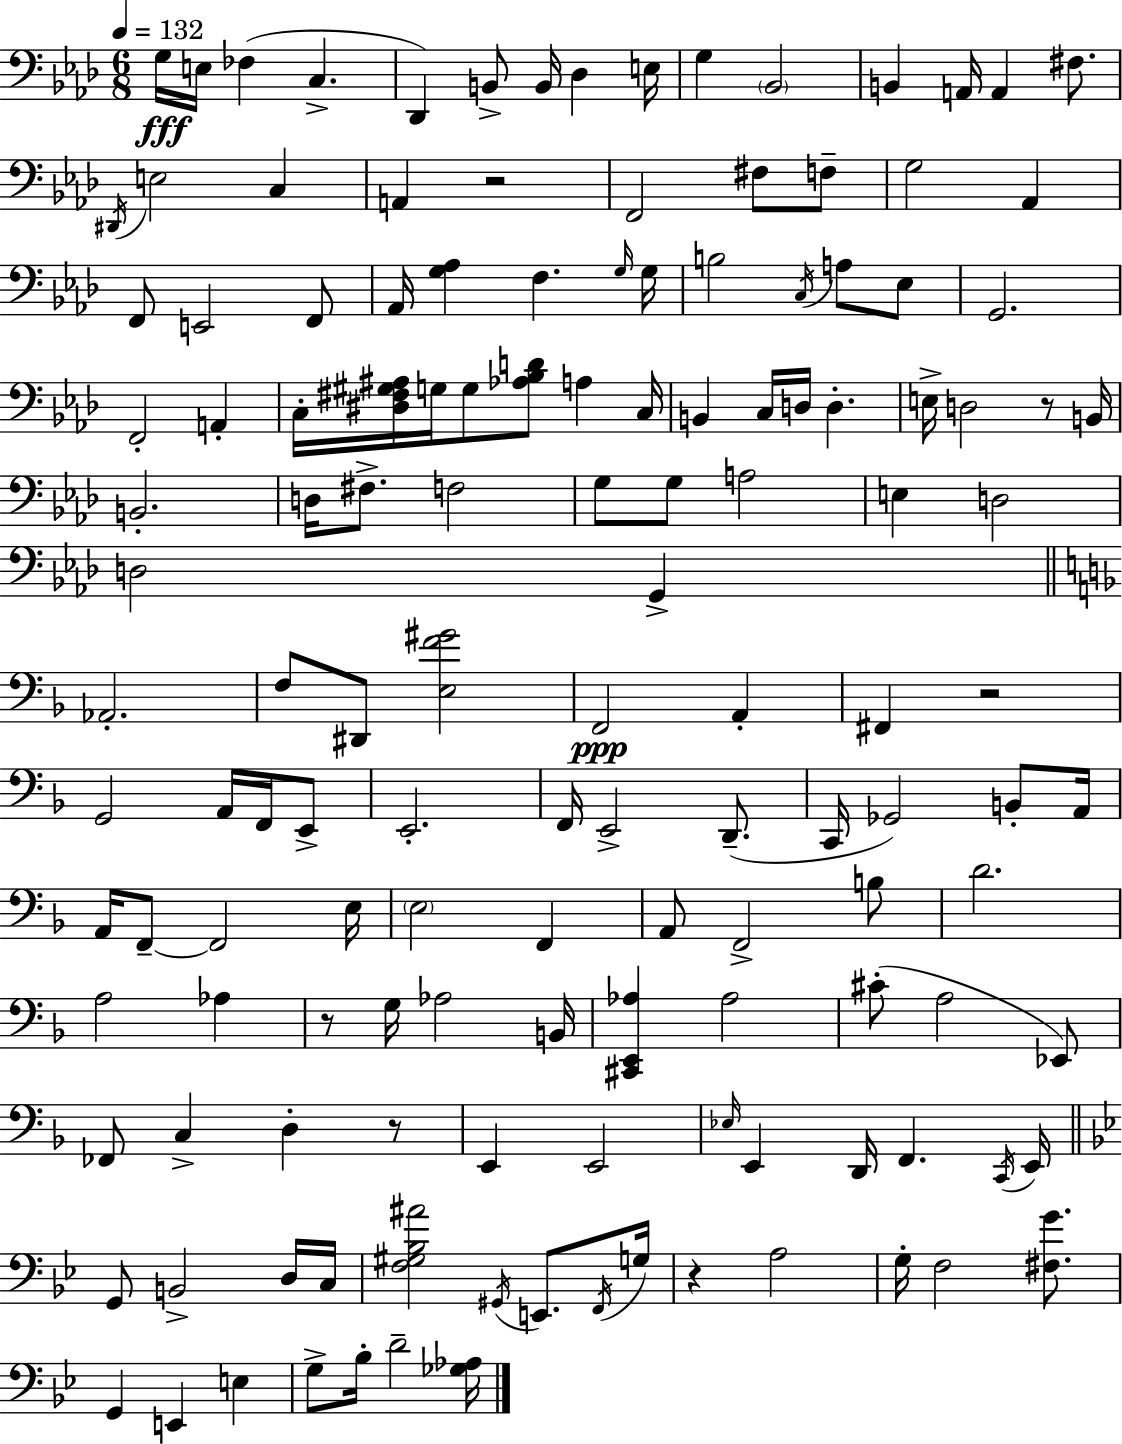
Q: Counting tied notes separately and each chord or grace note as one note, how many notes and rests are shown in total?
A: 140